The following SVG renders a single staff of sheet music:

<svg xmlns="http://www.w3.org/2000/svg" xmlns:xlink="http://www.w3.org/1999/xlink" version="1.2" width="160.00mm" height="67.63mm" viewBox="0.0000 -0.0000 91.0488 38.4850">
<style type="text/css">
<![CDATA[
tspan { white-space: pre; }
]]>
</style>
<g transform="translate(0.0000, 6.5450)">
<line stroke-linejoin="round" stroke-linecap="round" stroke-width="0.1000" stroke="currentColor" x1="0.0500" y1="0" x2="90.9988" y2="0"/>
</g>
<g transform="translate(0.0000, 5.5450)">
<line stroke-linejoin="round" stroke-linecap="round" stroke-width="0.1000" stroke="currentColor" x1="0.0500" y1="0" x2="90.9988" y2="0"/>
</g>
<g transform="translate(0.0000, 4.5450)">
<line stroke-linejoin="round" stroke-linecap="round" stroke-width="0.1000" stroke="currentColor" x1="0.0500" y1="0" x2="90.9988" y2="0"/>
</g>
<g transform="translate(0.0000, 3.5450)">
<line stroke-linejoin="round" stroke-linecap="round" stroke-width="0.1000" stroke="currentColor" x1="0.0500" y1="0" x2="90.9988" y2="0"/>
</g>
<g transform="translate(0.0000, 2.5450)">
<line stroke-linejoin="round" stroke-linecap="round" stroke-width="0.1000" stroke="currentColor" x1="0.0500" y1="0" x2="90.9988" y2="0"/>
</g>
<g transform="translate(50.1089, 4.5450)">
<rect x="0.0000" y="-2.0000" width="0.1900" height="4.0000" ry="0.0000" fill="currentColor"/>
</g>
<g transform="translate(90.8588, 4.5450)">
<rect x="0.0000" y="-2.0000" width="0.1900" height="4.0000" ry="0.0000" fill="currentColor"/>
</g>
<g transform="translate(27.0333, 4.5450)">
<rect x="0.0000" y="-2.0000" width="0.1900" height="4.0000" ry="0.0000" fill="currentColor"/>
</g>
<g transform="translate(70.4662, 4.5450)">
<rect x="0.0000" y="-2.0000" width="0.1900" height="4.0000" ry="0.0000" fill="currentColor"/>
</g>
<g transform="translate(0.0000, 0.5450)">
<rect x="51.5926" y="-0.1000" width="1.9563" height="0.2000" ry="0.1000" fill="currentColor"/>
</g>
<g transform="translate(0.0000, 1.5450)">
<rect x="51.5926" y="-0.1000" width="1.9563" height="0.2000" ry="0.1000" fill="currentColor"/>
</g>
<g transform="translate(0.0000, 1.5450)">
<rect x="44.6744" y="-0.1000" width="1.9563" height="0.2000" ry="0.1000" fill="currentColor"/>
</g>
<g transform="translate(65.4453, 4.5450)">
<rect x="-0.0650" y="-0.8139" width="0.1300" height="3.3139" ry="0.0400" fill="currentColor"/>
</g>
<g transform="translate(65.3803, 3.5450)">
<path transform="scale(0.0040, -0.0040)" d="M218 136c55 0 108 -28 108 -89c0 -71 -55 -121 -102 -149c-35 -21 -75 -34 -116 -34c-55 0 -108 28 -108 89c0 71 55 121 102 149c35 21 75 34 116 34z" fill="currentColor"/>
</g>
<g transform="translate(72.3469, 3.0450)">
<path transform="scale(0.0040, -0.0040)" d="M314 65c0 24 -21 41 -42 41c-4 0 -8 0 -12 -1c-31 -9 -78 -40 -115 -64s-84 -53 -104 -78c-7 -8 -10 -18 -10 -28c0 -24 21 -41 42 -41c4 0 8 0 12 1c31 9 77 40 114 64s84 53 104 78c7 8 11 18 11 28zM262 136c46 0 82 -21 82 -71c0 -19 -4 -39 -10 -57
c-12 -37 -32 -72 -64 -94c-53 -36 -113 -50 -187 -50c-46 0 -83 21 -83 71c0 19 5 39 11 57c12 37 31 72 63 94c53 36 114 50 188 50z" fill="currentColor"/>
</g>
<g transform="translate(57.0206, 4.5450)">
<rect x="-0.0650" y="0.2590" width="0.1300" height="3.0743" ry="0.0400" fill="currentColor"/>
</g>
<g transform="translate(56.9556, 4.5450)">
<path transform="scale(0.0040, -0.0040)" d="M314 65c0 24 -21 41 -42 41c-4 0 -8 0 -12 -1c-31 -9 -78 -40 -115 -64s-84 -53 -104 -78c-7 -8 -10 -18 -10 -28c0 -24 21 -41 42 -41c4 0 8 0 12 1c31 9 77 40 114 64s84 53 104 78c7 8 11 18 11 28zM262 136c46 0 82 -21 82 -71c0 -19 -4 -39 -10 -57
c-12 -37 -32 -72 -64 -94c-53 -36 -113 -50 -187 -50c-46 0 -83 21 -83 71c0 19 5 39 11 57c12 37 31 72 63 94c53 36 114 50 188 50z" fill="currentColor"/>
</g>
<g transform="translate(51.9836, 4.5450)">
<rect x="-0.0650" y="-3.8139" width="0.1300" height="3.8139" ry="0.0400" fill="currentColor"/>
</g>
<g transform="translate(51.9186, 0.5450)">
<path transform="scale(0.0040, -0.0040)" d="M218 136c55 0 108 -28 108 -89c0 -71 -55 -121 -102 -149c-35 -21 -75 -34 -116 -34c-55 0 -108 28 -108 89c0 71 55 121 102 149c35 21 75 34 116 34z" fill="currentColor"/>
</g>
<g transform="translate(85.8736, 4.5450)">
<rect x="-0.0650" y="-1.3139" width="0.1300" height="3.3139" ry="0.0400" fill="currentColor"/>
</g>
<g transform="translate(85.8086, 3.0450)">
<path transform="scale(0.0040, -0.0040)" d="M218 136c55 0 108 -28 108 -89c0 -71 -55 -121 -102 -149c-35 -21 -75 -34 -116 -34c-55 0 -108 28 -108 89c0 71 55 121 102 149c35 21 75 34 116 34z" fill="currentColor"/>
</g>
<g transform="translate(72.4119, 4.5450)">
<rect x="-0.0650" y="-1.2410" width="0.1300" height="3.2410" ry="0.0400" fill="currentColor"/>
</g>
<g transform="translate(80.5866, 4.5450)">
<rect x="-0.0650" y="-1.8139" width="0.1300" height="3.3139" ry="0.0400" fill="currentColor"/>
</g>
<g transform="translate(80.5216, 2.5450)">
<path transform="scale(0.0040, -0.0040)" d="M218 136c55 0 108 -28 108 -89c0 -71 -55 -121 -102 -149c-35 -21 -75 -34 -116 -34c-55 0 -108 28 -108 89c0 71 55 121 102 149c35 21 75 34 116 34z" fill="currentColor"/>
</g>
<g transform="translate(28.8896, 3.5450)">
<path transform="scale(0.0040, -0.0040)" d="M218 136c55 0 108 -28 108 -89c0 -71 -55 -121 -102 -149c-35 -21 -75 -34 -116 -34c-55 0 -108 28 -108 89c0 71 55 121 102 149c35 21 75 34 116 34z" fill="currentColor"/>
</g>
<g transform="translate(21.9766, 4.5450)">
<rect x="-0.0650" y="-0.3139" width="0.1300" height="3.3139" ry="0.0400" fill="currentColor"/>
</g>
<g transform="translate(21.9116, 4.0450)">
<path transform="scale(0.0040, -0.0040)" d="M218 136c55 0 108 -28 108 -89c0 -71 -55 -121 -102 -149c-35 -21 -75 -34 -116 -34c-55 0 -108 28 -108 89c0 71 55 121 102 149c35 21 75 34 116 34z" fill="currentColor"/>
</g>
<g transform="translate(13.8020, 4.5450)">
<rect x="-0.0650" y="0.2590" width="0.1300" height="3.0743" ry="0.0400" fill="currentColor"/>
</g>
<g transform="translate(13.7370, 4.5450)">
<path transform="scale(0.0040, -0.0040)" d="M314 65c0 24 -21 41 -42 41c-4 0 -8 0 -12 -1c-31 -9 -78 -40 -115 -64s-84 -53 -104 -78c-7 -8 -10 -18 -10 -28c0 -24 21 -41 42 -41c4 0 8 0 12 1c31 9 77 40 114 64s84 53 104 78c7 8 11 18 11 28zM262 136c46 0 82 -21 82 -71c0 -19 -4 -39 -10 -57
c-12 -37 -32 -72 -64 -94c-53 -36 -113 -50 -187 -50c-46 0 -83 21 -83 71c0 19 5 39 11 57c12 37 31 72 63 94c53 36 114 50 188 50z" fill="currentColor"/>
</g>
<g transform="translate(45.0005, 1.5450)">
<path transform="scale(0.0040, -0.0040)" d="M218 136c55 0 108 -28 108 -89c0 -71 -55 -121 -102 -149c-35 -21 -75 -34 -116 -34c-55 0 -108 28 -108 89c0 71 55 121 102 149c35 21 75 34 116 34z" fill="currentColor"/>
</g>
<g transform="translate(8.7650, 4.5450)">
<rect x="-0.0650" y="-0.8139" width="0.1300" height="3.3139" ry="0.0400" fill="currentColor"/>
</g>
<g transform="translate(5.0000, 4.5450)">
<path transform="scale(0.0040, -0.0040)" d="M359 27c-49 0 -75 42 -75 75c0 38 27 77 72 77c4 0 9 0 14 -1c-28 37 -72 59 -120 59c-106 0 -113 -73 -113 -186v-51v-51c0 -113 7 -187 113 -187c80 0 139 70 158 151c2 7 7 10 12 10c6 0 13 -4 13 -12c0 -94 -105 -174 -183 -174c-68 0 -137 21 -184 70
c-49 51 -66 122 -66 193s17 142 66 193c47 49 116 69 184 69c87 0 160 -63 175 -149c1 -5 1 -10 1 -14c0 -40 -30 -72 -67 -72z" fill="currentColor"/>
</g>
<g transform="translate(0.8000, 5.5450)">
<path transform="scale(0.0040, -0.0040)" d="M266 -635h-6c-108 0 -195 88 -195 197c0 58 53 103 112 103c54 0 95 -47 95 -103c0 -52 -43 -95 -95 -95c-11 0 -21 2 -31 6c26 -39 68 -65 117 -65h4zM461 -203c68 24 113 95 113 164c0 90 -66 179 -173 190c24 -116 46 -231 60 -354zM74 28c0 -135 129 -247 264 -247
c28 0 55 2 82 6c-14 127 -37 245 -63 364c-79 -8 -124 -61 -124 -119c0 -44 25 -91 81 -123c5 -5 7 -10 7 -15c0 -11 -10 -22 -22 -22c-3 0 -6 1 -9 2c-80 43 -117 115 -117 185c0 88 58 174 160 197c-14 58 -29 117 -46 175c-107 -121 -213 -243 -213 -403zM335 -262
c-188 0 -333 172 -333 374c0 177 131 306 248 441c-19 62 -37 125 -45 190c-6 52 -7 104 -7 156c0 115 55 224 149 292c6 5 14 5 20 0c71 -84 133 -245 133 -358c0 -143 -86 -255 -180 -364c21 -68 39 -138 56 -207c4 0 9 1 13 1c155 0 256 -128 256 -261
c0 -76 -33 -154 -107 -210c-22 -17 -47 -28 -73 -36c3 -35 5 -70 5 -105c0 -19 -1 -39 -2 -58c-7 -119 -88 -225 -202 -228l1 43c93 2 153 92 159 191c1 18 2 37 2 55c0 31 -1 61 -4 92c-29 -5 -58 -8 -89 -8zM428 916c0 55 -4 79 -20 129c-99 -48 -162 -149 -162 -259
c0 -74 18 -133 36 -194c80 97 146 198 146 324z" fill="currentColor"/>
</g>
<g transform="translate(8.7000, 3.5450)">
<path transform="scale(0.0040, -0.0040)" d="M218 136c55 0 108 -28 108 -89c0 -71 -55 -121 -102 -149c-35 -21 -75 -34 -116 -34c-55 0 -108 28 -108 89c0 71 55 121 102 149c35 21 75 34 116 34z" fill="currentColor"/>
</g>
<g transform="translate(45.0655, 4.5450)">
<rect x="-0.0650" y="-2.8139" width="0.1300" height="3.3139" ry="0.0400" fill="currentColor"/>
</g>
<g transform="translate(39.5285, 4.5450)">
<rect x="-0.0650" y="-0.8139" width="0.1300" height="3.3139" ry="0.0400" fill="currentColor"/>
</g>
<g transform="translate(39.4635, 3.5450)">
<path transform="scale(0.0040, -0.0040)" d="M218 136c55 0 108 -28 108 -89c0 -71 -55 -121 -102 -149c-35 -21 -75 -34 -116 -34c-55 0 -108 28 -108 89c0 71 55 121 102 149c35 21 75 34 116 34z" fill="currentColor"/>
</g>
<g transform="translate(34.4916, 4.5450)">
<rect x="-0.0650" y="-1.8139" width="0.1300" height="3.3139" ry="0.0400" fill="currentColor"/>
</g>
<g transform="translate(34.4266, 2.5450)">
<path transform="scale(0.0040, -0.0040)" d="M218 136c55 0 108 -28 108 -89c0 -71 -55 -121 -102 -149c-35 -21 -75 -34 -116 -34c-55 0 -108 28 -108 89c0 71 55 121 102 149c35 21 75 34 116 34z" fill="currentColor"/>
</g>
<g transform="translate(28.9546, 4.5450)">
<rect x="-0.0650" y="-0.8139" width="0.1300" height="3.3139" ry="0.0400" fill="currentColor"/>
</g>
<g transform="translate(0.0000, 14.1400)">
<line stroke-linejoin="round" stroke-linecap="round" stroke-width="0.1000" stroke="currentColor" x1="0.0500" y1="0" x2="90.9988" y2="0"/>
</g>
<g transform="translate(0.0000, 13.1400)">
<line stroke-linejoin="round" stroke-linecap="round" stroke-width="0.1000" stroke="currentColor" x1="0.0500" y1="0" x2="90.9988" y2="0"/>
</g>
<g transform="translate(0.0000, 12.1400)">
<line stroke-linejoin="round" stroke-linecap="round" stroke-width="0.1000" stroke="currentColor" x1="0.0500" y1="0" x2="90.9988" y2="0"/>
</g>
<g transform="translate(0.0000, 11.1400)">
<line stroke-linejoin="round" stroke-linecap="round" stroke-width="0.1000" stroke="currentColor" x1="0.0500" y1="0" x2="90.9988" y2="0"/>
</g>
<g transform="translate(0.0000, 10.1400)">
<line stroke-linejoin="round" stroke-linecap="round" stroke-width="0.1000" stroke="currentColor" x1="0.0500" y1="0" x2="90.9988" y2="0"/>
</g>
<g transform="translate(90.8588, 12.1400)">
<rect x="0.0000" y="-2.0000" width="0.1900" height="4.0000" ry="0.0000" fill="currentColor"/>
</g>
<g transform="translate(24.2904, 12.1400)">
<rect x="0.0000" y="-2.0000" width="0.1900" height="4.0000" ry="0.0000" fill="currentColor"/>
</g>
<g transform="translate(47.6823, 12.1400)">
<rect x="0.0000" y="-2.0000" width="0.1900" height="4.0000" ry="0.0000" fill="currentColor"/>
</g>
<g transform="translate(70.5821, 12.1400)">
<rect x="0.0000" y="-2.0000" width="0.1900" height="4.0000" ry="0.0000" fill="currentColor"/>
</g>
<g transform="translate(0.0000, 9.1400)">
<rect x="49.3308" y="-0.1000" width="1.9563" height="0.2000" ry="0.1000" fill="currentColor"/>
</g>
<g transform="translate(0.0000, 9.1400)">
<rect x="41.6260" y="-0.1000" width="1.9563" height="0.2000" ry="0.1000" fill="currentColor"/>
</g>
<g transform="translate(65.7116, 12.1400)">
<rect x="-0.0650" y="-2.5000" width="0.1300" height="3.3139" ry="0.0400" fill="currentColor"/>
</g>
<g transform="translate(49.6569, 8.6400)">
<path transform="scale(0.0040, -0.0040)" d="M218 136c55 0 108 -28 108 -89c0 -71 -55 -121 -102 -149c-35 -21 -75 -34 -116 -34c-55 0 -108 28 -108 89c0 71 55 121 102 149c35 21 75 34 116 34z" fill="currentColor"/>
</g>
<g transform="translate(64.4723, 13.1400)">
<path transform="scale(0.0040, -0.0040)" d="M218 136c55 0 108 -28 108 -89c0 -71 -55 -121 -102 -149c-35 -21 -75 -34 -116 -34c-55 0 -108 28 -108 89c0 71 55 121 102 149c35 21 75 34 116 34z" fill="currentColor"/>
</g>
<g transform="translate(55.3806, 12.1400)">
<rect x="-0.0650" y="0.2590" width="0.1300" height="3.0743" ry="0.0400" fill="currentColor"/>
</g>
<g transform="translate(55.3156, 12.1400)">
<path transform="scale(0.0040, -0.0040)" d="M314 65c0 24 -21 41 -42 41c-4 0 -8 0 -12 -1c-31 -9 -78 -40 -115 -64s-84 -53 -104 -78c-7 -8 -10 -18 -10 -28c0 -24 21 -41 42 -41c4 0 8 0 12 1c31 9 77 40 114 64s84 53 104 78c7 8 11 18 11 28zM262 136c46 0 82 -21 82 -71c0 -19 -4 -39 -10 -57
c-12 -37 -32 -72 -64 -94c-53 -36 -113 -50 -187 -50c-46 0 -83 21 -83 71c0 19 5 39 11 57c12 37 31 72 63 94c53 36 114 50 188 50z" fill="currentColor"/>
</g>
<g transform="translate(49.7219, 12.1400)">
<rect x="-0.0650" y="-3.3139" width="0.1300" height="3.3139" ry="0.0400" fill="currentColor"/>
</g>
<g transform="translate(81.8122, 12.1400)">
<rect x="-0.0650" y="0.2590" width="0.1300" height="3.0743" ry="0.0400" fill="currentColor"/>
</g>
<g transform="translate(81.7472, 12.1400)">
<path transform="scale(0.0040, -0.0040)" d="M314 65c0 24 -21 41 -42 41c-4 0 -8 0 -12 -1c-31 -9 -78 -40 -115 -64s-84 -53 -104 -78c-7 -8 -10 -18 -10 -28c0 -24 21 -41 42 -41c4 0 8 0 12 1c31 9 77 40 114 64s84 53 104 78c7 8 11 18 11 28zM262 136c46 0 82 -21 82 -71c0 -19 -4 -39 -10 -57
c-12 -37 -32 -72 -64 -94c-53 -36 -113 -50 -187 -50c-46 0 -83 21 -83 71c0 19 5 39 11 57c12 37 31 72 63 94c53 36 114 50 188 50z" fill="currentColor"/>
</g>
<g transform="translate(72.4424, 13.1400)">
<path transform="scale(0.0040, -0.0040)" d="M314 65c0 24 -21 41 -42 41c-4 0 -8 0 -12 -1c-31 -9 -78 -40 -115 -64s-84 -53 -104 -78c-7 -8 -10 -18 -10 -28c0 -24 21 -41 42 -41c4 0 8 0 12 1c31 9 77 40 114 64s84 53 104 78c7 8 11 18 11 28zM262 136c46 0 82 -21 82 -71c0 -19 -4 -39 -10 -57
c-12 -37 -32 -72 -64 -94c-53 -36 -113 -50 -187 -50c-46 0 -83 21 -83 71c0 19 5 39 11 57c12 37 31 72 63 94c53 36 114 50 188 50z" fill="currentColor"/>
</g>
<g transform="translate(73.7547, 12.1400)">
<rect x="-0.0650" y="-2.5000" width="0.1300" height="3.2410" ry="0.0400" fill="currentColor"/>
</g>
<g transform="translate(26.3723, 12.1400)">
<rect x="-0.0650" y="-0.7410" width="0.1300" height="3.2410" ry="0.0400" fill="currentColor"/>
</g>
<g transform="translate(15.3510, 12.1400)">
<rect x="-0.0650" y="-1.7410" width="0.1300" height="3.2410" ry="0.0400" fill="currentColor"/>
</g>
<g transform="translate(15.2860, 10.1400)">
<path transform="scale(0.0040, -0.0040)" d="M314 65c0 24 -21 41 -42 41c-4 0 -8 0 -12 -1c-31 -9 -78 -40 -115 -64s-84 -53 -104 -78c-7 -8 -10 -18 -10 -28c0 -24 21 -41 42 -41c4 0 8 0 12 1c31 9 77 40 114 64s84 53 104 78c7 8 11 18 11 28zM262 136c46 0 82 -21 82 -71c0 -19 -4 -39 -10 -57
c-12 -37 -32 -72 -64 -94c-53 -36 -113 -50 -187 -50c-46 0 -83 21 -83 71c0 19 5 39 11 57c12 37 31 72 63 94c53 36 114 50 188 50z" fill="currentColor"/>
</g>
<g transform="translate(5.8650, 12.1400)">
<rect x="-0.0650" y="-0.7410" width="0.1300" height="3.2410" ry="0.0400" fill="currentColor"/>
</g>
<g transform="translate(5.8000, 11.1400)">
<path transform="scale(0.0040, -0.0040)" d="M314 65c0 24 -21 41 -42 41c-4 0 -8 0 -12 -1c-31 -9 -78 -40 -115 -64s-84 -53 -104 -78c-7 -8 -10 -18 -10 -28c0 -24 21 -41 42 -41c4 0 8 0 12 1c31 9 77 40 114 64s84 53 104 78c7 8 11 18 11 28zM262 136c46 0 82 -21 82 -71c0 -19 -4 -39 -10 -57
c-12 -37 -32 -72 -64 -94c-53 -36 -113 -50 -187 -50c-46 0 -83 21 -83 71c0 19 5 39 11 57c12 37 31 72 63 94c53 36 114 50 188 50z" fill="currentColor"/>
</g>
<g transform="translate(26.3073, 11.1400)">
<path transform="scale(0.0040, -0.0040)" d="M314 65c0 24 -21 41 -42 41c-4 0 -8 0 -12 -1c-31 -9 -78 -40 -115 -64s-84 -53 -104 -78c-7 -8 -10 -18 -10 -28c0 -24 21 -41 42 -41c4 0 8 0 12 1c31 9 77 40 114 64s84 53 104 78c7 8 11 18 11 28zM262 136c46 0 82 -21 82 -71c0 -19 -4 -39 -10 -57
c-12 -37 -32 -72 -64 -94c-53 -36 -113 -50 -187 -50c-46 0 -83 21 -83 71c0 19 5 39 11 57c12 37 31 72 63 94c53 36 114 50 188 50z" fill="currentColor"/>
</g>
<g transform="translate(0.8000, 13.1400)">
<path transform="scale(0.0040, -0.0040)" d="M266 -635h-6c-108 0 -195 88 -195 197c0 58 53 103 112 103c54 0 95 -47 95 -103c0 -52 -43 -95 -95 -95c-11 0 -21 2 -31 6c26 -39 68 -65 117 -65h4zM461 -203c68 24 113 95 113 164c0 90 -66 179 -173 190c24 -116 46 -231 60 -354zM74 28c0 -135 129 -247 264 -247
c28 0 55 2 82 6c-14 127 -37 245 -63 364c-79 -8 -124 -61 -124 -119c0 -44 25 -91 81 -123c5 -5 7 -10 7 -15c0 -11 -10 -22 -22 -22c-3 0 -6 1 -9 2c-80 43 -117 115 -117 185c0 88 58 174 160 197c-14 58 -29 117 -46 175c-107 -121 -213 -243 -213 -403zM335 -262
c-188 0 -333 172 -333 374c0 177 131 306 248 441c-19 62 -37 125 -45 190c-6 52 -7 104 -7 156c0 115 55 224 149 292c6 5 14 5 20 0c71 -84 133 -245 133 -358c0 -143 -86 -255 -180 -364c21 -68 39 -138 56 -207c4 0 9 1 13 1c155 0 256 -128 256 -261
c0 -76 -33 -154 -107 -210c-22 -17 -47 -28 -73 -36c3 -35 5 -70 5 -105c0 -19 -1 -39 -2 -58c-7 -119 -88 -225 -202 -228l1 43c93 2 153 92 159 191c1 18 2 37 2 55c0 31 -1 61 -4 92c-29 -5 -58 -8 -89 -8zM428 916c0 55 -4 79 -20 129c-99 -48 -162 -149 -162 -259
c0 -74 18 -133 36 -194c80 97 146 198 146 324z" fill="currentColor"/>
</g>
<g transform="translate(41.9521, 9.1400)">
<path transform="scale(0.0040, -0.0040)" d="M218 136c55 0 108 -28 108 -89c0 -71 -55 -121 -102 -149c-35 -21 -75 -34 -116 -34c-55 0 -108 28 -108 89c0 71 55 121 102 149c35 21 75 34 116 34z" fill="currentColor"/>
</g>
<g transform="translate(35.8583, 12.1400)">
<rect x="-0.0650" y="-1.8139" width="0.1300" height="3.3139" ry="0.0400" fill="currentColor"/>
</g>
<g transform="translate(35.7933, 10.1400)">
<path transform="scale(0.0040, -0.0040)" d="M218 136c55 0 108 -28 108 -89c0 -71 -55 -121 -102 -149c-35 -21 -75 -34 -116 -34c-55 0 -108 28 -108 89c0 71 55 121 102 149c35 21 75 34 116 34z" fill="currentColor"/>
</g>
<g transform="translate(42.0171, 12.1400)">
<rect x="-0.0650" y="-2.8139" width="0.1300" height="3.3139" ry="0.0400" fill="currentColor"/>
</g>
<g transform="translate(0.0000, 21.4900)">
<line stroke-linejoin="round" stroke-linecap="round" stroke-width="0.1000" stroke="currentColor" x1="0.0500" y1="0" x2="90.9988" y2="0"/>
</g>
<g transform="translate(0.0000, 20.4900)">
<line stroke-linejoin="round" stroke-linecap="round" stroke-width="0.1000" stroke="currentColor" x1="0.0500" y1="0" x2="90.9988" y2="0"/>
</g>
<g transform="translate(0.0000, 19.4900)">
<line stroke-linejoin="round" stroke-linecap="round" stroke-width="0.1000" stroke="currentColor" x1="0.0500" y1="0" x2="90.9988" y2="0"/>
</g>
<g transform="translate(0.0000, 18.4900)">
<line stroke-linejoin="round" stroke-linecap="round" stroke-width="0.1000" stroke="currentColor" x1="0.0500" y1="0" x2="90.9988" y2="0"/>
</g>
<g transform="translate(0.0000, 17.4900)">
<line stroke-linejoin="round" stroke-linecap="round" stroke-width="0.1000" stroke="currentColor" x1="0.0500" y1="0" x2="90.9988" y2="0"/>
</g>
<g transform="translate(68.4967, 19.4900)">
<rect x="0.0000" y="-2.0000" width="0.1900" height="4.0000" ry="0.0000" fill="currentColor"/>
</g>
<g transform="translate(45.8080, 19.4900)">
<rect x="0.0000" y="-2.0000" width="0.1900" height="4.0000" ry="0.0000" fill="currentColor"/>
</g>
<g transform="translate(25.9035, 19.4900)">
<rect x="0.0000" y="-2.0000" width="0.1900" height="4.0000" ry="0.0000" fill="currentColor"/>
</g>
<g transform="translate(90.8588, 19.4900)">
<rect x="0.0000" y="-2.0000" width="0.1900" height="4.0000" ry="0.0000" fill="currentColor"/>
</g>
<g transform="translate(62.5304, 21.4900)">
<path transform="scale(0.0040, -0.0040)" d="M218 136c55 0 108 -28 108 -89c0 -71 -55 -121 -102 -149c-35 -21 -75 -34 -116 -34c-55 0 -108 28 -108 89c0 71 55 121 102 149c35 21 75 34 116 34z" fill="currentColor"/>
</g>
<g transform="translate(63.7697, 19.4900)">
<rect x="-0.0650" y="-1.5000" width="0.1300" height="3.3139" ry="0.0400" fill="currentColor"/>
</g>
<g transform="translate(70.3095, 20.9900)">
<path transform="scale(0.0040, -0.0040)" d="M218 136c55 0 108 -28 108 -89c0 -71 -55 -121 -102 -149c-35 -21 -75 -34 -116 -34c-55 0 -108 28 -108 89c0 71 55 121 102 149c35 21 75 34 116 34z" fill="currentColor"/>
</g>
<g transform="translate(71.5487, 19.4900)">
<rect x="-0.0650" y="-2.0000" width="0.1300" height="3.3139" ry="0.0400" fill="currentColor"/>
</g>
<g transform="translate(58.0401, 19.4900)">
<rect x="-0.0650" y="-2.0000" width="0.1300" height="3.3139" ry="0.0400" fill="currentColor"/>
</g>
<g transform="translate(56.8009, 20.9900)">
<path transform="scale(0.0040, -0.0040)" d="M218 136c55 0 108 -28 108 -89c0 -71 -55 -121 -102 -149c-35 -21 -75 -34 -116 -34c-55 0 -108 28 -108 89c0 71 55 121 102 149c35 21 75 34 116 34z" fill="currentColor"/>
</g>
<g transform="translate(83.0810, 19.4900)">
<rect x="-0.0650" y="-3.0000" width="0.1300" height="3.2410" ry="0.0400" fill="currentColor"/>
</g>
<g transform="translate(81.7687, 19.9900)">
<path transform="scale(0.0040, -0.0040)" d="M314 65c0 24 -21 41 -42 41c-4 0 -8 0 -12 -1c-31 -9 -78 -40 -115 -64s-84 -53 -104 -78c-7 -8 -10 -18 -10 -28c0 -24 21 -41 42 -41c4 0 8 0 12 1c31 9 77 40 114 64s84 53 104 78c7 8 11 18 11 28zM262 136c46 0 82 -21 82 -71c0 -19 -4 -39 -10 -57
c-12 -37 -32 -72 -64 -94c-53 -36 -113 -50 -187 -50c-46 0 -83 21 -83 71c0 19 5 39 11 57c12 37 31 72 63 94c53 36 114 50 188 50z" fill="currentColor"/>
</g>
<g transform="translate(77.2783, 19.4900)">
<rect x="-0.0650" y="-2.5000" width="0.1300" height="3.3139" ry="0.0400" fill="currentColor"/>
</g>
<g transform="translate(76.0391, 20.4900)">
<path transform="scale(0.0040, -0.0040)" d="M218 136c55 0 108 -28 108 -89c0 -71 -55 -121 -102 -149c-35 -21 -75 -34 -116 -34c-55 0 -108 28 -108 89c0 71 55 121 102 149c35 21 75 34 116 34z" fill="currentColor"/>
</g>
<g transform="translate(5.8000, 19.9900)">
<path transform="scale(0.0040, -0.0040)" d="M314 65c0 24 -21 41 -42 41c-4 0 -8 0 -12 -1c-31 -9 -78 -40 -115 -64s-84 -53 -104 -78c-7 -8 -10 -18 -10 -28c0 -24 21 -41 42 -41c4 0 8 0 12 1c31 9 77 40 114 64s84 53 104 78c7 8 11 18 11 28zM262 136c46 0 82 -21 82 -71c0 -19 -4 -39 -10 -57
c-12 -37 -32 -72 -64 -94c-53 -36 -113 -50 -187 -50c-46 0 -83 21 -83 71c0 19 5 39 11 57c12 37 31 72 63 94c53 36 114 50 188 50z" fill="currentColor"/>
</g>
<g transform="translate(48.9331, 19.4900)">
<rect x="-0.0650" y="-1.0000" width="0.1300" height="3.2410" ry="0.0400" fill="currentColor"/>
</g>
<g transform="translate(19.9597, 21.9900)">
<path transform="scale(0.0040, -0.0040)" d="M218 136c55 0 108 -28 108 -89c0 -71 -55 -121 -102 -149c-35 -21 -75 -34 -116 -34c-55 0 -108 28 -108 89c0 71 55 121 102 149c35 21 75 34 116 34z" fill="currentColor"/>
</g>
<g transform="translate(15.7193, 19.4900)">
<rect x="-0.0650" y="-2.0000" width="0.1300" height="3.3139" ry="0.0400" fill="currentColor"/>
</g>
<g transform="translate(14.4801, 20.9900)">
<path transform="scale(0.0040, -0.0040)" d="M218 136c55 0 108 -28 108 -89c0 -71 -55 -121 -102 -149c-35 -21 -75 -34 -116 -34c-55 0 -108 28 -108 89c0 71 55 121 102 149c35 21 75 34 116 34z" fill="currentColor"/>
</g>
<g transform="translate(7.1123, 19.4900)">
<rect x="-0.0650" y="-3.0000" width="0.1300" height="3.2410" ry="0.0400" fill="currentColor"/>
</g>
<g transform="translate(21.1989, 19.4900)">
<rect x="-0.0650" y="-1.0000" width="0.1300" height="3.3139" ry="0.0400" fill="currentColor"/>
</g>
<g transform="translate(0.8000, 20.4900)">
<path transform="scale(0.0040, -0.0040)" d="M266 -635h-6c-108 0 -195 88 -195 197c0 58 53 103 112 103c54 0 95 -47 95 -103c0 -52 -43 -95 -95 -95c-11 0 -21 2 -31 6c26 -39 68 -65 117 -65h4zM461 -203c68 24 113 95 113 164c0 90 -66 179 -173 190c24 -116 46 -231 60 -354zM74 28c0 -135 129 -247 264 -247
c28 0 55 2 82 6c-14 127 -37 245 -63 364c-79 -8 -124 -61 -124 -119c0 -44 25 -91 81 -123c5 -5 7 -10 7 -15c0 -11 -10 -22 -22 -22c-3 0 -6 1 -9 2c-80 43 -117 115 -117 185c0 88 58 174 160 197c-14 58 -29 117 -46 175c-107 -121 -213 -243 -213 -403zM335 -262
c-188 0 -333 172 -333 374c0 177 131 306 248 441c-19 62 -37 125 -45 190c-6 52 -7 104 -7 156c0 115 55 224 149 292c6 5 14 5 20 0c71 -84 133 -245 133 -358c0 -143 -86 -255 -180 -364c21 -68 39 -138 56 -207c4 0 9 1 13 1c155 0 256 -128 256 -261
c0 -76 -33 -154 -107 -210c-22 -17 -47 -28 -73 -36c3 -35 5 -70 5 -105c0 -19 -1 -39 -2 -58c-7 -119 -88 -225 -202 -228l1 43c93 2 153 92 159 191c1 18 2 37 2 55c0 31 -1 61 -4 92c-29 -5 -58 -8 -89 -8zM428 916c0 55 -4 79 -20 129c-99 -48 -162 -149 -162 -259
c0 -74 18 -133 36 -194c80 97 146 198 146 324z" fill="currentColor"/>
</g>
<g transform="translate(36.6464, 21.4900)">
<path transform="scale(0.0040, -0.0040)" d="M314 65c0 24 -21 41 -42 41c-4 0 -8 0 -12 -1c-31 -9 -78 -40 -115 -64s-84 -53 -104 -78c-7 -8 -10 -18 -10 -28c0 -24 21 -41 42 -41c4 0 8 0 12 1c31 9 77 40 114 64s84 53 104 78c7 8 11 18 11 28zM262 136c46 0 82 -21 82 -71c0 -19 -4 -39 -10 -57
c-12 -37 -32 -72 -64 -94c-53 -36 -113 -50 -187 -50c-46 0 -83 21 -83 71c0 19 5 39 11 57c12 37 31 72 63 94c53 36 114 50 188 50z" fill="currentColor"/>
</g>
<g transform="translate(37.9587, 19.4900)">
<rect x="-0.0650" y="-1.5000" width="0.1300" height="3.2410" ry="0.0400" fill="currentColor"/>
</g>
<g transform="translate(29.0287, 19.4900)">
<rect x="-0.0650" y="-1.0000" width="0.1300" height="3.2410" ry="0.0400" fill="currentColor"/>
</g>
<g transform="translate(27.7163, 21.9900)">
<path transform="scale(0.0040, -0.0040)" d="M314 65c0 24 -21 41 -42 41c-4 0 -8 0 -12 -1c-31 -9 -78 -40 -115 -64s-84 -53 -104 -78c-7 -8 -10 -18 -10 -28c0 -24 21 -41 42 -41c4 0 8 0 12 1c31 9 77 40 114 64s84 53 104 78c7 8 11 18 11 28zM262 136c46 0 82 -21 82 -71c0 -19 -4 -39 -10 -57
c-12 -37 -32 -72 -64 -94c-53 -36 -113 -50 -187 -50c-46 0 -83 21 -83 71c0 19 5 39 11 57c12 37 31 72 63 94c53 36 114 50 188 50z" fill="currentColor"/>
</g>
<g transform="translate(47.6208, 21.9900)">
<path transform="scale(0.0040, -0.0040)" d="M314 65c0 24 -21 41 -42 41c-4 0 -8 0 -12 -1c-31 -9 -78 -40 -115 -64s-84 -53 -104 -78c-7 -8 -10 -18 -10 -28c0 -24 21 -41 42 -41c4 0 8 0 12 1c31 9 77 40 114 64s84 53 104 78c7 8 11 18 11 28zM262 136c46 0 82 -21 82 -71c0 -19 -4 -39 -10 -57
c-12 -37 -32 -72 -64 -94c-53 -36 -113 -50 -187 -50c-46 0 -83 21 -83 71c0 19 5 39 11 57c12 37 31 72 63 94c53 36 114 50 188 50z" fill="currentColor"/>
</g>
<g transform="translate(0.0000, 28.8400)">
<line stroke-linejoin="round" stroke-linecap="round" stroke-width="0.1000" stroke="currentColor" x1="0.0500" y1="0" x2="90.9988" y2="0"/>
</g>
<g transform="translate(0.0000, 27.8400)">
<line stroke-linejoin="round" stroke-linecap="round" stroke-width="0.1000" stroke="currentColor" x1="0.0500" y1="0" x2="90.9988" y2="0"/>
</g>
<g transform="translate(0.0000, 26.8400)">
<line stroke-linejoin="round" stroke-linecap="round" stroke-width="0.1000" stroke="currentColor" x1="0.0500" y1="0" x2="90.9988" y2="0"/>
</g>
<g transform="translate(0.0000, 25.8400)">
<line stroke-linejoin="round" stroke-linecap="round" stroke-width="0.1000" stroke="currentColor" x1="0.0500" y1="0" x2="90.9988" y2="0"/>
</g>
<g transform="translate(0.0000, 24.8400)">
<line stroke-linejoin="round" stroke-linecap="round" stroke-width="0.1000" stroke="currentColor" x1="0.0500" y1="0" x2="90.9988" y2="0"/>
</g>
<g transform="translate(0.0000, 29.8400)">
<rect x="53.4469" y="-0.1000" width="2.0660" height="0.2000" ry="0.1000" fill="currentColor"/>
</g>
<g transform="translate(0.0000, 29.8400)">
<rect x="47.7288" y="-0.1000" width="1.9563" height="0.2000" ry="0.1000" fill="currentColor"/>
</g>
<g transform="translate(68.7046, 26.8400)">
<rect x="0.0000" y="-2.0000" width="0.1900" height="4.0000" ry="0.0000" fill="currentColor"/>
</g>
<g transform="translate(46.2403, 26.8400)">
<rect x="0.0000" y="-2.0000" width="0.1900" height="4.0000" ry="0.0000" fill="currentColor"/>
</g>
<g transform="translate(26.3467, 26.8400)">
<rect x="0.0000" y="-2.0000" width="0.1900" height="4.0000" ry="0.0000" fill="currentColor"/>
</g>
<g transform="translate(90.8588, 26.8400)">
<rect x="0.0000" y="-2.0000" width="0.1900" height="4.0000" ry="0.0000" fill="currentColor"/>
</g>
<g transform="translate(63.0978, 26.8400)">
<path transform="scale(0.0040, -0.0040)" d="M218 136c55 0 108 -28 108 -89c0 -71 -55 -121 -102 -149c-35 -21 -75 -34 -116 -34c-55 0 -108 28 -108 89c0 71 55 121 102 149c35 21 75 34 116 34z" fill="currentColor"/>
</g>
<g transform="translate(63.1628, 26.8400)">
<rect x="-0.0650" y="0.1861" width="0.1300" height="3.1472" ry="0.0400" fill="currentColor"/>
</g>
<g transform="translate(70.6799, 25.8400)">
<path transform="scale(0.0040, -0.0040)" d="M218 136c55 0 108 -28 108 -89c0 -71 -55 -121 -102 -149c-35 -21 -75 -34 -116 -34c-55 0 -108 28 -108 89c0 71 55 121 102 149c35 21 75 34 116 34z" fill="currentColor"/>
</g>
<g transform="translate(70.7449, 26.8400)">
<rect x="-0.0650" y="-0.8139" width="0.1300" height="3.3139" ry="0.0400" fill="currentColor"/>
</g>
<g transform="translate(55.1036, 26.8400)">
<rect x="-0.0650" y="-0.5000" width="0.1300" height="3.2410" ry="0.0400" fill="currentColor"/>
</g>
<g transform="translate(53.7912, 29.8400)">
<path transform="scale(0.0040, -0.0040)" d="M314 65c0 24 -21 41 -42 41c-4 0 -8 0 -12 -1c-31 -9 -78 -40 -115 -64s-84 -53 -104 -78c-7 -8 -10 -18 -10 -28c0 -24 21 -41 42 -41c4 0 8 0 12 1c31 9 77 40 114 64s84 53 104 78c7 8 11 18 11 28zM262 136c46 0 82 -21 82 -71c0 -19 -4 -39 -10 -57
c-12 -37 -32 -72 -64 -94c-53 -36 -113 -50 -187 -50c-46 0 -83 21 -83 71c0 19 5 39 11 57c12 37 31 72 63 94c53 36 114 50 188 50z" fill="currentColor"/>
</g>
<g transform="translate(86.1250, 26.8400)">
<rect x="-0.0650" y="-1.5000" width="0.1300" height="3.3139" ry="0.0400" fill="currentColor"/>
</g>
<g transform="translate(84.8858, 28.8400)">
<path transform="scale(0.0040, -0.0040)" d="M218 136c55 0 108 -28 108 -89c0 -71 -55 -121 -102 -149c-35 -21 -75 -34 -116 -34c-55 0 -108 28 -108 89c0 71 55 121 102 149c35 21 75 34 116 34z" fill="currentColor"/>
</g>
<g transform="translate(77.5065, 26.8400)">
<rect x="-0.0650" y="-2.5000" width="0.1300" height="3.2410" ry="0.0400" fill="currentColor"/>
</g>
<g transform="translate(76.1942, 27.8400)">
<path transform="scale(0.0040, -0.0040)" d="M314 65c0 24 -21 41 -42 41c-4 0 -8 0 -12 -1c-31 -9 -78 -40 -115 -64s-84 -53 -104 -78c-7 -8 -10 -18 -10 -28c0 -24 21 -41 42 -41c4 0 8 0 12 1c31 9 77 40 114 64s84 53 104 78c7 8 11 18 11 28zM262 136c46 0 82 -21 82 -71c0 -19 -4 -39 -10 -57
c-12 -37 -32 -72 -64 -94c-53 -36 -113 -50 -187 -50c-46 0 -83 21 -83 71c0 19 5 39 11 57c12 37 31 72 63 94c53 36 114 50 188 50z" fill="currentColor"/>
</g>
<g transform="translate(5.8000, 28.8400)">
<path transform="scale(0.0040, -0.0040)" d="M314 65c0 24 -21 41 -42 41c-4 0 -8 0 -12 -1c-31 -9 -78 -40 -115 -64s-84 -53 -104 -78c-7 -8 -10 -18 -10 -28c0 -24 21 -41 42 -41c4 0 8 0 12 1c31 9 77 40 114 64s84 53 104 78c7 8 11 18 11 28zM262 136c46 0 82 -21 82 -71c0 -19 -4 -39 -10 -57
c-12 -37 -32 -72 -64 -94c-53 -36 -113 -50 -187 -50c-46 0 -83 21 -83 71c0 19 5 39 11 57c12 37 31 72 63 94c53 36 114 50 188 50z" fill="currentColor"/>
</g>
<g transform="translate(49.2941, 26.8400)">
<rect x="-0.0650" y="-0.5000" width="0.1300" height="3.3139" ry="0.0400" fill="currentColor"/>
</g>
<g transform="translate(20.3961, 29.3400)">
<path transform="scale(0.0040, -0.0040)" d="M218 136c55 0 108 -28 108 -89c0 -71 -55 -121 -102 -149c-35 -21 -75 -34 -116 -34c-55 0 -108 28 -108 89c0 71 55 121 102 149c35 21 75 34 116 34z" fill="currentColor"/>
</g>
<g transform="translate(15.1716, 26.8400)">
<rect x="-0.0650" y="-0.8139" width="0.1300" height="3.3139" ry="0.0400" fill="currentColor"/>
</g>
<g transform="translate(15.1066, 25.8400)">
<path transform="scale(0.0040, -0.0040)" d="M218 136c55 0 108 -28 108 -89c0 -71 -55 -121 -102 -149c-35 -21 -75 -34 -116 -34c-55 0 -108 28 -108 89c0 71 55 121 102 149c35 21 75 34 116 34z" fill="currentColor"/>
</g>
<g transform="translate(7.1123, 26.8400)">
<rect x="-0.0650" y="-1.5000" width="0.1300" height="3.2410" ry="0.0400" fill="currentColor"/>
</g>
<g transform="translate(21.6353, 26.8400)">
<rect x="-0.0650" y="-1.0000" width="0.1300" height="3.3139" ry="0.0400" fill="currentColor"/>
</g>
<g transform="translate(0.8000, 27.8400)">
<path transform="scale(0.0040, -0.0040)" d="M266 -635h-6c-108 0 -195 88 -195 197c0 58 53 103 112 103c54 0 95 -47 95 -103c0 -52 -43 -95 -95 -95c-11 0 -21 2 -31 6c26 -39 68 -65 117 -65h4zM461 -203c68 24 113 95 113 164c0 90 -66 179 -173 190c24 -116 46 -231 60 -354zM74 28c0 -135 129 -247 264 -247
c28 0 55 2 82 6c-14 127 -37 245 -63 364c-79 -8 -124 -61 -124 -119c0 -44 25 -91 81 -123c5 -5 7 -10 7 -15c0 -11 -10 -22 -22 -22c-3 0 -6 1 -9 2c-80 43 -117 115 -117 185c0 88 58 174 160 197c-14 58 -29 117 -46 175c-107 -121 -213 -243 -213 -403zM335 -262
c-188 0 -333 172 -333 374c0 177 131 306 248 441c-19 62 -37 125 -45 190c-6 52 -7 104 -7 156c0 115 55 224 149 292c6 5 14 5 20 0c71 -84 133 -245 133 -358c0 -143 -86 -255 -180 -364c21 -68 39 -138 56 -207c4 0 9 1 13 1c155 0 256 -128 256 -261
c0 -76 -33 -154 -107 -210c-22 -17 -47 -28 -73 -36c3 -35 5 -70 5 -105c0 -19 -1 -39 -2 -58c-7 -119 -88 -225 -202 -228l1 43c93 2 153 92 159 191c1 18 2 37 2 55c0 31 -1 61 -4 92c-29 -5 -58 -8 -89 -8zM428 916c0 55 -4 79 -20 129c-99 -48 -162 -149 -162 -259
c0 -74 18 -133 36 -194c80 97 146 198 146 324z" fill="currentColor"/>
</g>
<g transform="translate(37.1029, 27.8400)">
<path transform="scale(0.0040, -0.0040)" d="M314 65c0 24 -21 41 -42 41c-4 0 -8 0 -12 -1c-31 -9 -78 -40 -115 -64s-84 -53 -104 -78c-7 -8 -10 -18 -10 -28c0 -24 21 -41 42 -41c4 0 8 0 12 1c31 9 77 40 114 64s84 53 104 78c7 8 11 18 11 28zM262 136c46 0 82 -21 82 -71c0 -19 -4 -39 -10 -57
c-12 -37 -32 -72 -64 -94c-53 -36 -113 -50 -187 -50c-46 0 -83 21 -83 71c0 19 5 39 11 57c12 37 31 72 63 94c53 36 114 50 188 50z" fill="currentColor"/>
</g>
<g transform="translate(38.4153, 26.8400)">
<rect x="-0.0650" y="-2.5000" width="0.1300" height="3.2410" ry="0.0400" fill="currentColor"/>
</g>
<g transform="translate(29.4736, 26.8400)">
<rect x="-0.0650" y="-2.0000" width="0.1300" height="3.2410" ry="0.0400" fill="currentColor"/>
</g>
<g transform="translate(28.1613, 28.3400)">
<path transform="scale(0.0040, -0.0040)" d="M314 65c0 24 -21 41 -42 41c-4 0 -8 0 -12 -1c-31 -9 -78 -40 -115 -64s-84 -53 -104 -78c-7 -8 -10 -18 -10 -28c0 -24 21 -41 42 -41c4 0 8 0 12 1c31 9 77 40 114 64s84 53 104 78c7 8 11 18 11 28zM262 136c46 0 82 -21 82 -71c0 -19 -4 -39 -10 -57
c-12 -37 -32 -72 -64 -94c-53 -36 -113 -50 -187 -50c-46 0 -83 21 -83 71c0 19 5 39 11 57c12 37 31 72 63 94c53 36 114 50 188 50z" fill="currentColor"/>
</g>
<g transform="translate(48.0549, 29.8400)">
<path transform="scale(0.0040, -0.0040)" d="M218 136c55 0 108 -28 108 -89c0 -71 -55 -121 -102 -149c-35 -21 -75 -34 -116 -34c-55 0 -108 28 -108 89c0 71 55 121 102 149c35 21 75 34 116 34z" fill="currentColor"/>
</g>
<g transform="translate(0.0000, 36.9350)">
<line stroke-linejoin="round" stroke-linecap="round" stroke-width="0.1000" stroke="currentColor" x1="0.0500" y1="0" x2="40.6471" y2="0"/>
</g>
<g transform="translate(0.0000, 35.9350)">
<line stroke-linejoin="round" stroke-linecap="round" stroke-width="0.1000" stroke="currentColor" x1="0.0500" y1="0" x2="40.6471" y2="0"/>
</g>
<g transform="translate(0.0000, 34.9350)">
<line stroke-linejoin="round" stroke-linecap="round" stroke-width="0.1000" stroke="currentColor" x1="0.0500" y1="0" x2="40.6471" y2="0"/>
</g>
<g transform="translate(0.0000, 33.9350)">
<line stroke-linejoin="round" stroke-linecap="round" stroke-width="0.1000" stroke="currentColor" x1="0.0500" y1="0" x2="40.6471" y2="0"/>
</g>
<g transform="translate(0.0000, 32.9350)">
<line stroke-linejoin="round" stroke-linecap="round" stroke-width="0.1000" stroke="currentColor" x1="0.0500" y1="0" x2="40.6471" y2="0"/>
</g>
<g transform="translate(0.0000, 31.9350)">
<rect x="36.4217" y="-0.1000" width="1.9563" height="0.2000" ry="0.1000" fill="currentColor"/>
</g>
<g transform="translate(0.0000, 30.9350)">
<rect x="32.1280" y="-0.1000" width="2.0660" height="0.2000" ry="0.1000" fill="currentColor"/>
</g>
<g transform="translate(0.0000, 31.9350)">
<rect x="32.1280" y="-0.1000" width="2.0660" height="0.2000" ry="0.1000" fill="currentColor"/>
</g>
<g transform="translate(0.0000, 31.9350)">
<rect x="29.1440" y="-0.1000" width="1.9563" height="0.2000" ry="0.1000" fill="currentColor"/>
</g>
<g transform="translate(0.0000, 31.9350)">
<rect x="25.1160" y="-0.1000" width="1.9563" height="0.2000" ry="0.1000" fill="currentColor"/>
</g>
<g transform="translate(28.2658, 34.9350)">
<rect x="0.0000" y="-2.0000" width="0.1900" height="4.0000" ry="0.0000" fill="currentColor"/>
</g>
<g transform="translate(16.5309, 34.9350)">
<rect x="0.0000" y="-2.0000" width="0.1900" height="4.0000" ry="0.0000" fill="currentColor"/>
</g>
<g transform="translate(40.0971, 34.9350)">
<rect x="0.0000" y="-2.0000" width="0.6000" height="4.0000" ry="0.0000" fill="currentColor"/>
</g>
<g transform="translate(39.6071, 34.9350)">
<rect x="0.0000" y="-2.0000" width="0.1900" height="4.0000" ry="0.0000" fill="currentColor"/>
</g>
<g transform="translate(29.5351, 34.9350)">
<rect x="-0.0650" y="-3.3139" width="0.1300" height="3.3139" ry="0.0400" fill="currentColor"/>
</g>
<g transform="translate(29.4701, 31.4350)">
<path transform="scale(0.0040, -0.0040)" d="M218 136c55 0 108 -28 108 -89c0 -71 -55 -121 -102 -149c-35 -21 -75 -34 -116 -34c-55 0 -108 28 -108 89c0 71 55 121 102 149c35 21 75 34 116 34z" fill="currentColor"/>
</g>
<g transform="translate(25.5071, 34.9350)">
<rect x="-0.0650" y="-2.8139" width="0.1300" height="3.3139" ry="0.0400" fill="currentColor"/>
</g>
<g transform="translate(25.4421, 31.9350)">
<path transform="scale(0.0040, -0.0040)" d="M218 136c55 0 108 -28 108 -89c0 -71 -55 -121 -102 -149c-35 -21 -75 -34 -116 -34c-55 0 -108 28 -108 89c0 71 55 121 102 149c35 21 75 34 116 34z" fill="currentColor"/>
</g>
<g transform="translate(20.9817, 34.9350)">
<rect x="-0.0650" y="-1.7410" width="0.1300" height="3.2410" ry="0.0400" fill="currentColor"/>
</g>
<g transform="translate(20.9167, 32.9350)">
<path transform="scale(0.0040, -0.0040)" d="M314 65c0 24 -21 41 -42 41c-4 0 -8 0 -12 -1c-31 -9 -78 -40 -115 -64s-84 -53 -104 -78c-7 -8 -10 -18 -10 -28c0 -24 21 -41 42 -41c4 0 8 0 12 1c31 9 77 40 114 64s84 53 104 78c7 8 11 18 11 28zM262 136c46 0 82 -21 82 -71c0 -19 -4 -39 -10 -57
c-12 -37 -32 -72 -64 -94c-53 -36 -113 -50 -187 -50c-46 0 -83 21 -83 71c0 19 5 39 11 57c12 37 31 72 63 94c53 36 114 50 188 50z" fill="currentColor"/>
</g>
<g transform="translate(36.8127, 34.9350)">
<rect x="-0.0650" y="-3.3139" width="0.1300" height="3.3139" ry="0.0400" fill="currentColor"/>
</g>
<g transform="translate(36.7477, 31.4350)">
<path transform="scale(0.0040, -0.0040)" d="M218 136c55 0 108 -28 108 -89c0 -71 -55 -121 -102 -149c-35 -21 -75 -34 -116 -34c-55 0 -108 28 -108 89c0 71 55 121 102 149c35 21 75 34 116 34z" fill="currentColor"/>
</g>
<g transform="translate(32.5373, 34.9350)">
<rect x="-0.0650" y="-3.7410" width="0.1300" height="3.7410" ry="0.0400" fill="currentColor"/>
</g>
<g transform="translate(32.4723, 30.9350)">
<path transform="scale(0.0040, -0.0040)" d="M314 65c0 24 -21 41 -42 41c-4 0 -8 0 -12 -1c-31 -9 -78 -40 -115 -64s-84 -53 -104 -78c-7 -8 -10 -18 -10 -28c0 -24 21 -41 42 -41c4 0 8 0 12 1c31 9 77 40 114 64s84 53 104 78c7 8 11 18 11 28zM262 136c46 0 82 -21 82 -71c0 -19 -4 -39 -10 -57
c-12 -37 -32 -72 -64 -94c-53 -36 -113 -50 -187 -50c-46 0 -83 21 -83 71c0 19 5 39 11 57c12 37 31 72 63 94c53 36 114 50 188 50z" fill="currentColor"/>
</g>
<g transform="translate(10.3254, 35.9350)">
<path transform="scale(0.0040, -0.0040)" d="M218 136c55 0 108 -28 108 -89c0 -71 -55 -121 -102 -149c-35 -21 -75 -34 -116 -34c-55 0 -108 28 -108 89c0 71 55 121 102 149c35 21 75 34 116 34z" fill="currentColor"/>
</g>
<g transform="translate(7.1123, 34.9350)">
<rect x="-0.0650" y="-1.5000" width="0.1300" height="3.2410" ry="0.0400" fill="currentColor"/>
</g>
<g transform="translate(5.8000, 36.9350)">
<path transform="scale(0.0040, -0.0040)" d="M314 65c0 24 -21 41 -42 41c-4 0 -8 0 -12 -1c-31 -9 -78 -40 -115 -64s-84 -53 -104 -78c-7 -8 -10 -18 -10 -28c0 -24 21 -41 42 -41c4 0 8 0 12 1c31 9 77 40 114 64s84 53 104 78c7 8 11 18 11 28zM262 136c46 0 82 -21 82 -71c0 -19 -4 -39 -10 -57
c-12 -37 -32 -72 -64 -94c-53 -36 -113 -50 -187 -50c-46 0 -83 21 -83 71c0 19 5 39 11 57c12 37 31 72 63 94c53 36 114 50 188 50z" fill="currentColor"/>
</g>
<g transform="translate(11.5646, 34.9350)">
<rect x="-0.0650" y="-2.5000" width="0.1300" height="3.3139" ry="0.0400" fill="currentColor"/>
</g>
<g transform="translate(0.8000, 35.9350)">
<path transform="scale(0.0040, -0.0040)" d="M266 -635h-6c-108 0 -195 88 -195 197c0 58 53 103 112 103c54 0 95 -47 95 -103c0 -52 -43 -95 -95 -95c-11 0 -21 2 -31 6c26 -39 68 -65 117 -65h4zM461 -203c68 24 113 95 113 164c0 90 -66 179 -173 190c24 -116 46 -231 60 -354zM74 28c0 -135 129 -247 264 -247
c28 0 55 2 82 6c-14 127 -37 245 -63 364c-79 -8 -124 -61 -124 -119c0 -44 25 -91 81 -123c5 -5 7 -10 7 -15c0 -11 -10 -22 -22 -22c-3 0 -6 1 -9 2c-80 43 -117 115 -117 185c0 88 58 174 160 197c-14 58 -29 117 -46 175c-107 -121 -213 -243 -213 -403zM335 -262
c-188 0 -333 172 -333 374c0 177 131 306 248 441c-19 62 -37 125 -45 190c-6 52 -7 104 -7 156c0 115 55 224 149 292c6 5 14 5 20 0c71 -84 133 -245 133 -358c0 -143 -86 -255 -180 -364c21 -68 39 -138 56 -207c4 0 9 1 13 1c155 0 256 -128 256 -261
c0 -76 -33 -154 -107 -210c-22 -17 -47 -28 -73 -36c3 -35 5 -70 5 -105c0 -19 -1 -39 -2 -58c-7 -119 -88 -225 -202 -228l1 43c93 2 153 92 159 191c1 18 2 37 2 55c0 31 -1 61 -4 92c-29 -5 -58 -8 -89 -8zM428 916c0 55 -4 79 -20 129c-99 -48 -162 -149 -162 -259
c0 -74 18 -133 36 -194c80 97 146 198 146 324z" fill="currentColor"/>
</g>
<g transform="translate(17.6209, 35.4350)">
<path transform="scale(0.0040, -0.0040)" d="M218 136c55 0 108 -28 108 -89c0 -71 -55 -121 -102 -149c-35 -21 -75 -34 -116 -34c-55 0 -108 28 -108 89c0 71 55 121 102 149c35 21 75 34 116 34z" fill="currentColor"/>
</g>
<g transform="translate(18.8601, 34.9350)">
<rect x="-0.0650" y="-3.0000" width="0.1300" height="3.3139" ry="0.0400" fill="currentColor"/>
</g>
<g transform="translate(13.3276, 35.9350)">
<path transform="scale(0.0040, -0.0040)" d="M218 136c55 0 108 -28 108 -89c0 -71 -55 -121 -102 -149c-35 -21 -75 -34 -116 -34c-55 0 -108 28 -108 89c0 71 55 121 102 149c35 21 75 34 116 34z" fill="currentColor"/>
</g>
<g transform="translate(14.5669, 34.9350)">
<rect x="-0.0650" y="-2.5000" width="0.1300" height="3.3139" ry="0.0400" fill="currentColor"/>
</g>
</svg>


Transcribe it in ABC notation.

X:1
T:
M:C
L:1/8
K:C
d2 B4 c2 | d2 f2 d2 a2 | c'2 B4 d2 | e4 f2 e2 |
d4 f4 | d4 f2 a2 | b2 B4 G2 | G4 B4 |
A4 F2 D2 | D4 E4 | D4 F2 E2 | F2 G2 A4 |
E4 d2 D2 | F4 G4 | C2 C4 B2 | d2 G4 E2 |
E4 G2 G2 | A2 f4 a2 | b2 c'4 b2 |]